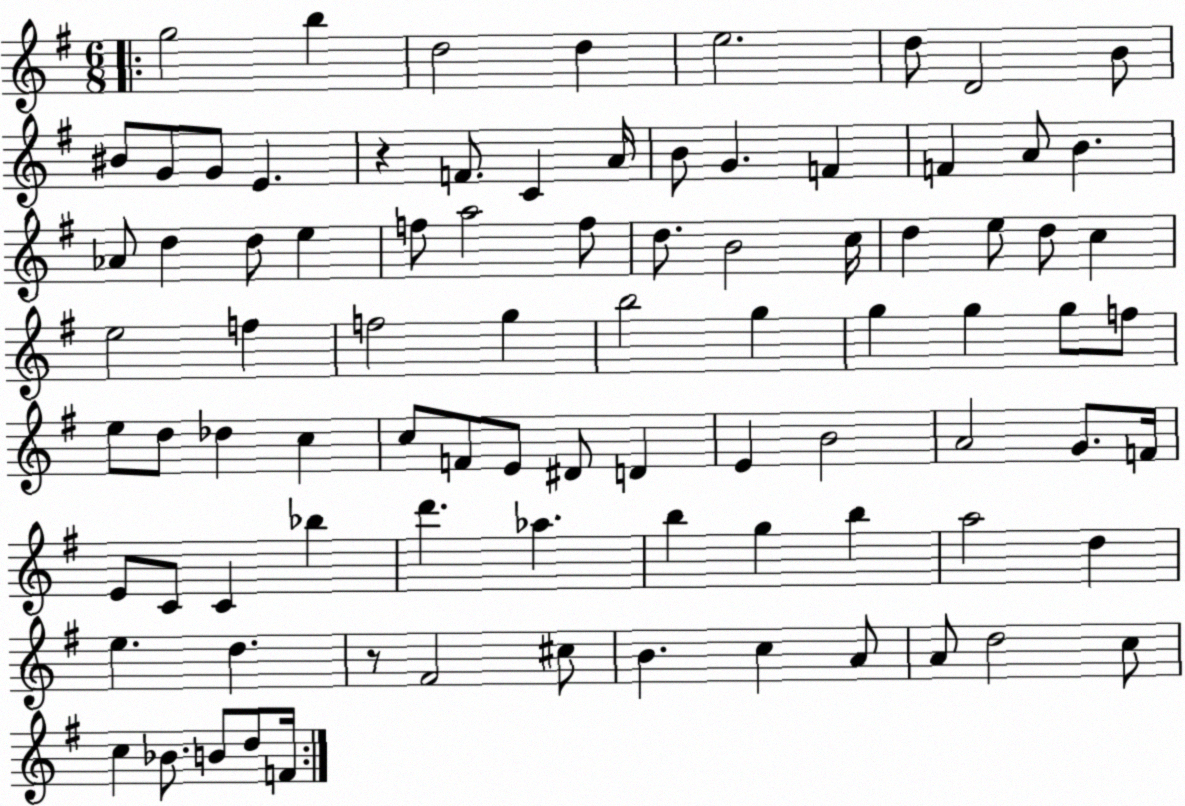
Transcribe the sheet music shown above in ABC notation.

X:1
T:
M:6/8
L:1/8
K:G
|: g4 b2 | d4 d2 | e6 | d D4 B |
^B G G E3 | z2 =F3/2 C2 A/2 | B G3 =F2 | =F2 A B3 |
_A d2 d e2 | =f a4 =f | d3/2 B4 c/2 | d2 e d c2 |
e4 =f2 | =f4 g2 | b4 g2 | g2 g2 g =f |
e d _d2 c2 | c =F E ^D =D2 | E2 B4 | A4 G3/2 =F/2 |
E C C2 _b2 | d'3 _a3 | b2 g2 b2 | a4 d2 |
e3 d3 | z F4 ^c | B3 c2 A | A d4 c |
c2 _B3/2 =B d =F/2 :|